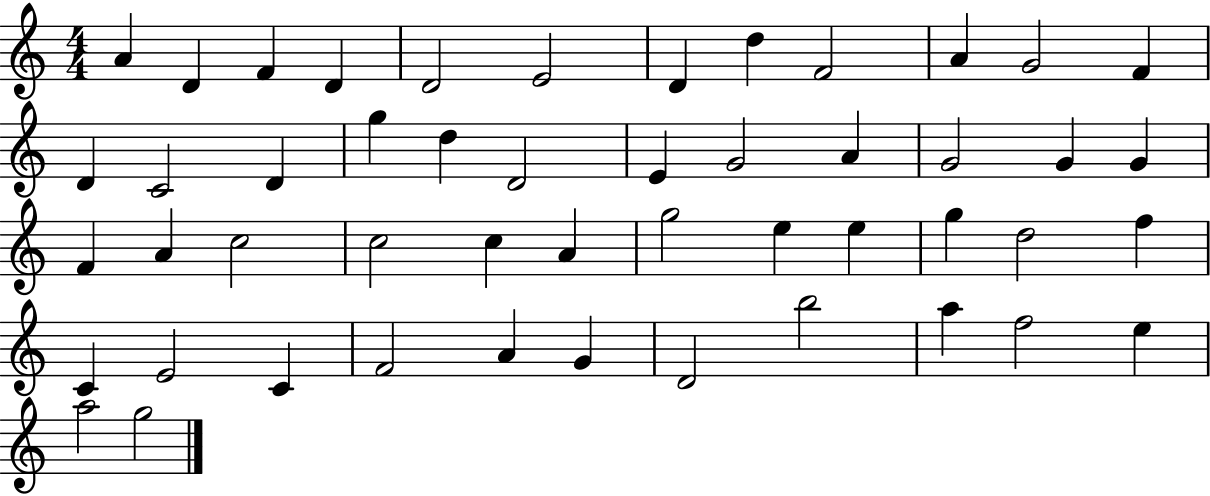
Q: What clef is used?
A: treble